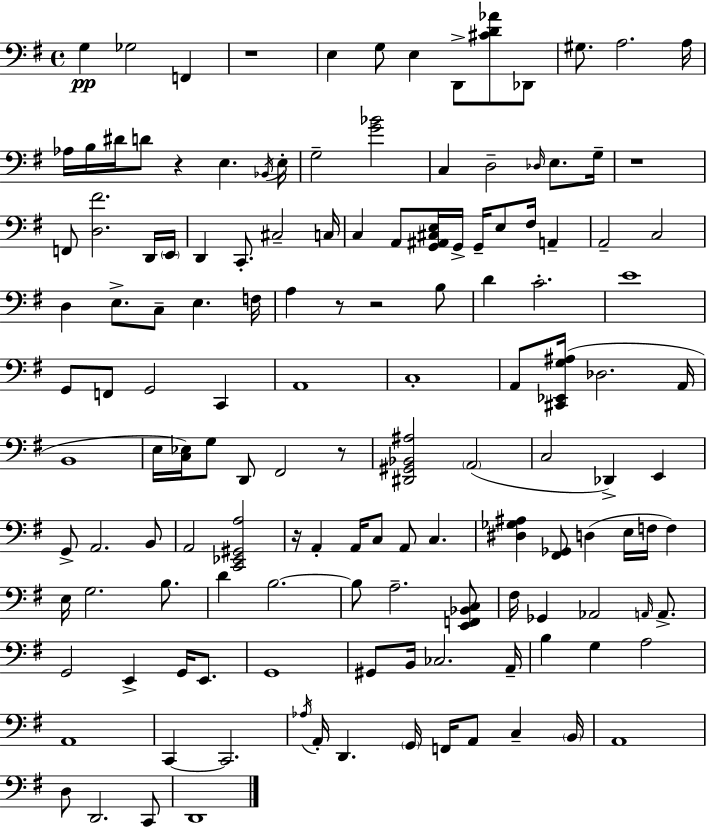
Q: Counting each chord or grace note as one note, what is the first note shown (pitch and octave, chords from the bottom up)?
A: G3